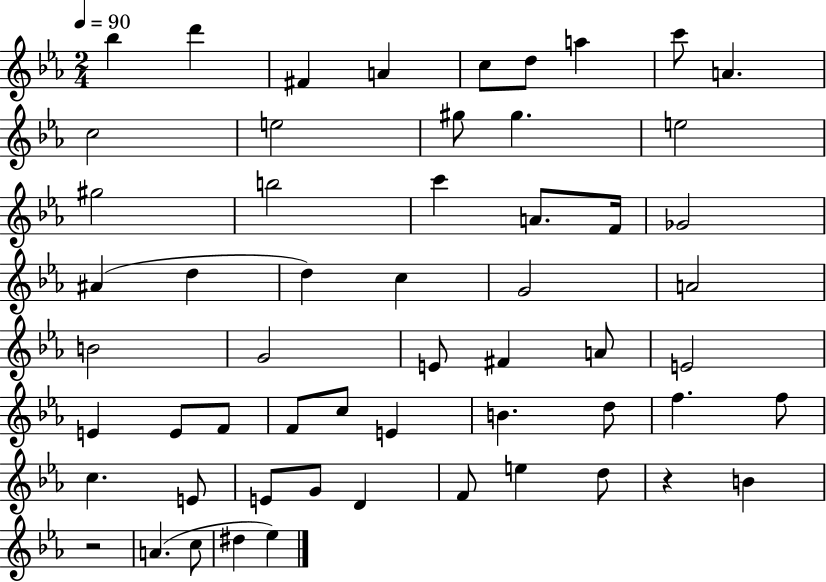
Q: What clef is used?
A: treble